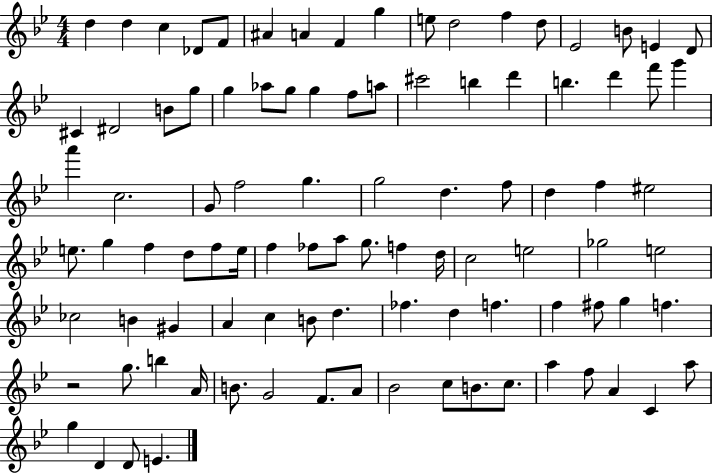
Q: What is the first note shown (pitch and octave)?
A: D5